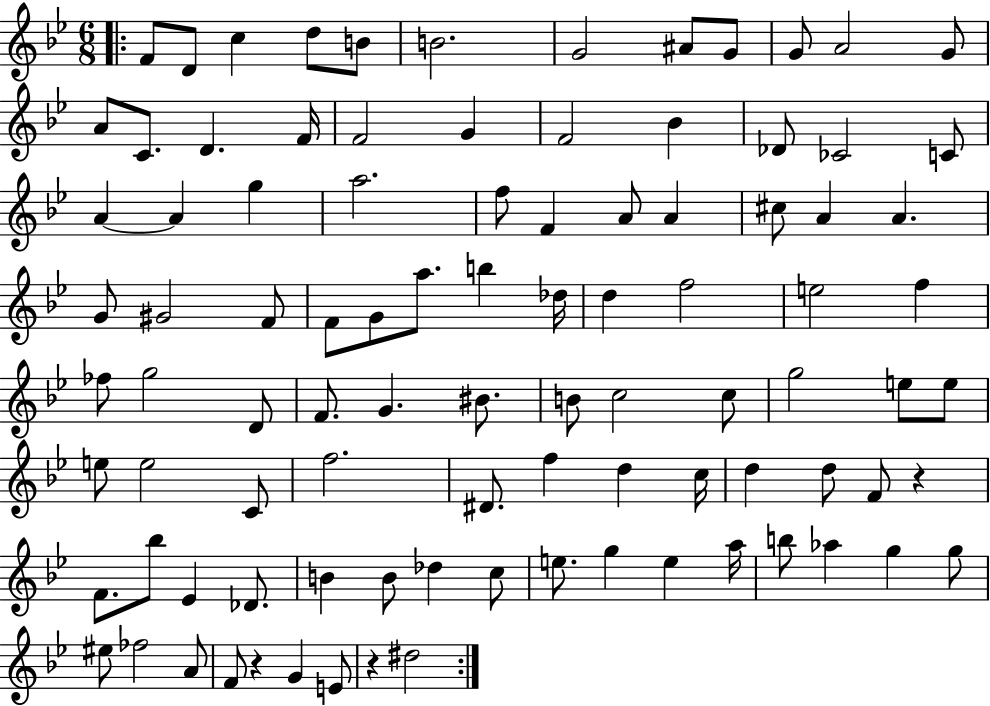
X:1
T:
M:6/8
L:1/8
K:Bb
|: F D c2 d =B | =B6 | G4 ^A G | G A4 G |
A C3/2 D3 F/2 | F4 G2 | F4 B2 | _D _C4 =C |
A2- A2 g2 | a6 | f F2 A A2 | ^c A2 A3 |
G ^G4 F | F G a3/2 =b2 _d/2 | d2 f4 | =e4 f2 |
_f g4 D | F3/2 G3 ^B3/2 | =B c4 c | g4 =e =e |
=e =e4 C | f6 | ^D3/2 f2 =d2 c/2 | d2 d F z2 |
F3/2 b E2 _D3/2 | =B2 =B _d2 c | =e3/2 g2 =e2 a/2 | =b _a2 g2 g |
^e _f4 A | F z2 G2 =E | z2 ^d4 :|